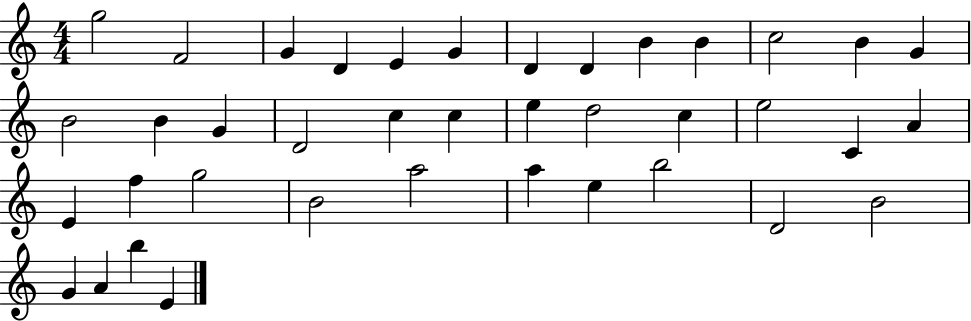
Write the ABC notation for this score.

X:1
T:
M:4/4
L:1/8
K:C
g4 F4 | G2 D2 E2 G2 | D2 D2 B2 B2 | c4 B2 G2 |
B4 B2 G2 | D4 c2 c2 | e2 d4 c2 | e4 C2 A2 |
E2 f2 g4 | B4 a4 | a2 e2 b4 | D4 B4 |
G2 A2 b2 E2 |]